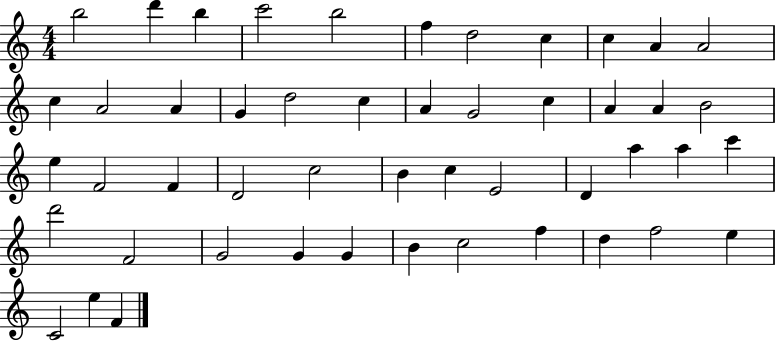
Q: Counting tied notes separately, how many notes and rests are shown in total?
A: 49